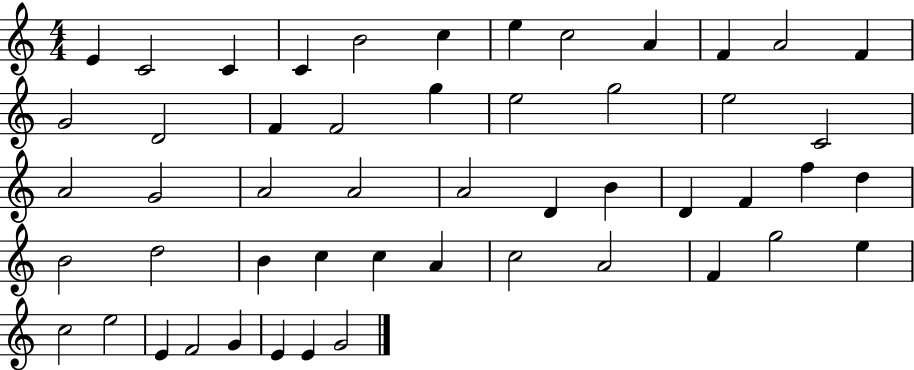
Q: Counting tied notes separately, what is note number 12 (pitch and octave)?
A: F4